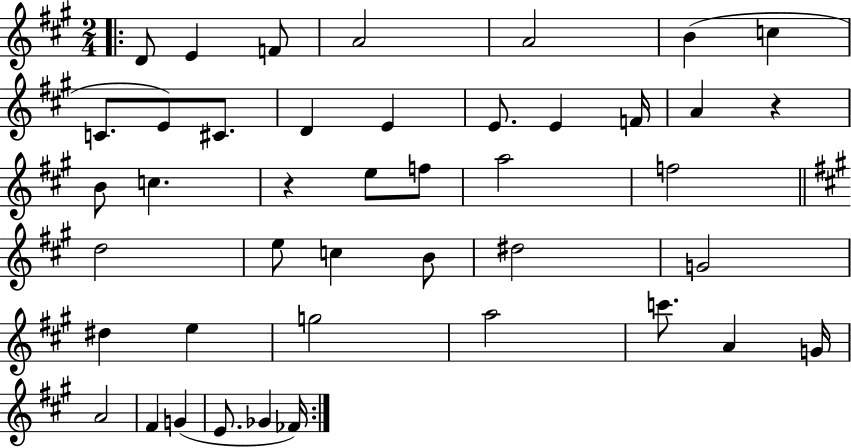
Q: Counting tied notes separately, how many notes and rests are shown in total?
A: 43